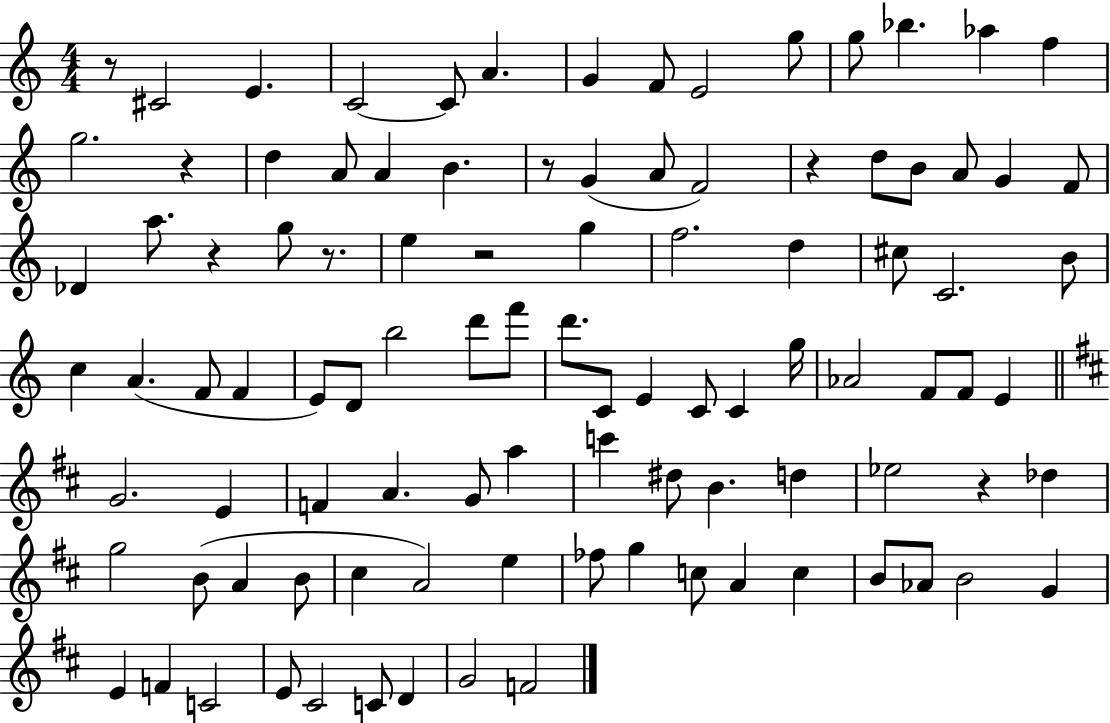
{
  \clef treble
  \numericTimeSignature
  \time 4/4
  \key c \major
  r8 cis'2 e'4. | c'2~ c'8 a'4. | g'4 f'8 e'2 g''8 | g''8 bes''4. aes''4 f''4 | \break g''2. r4 | d''4 a'8 a'4 b'4. | r8 g'4( a'8 f'2) | r4 d''8 b'8 a'8 g'4 f'8 | \break des'4 a''8. r4 g''8 r8. | e''4 r2 g''4 | f''2. d''4 | cis''8 c'2. b'8 | \break c''4 a'4.( f'8 f'4 | e'8) d'8 b''2 d'''8 f'''8 | d'''8. c'8 e'4 c'8 c'4 g''16 | aes'2 f'8 f'8 e'4 | \break \bar "||" \break \key d \major g'2. e'4 | f'4 a'4. g'8 a''4 | c'''4 dis''8 b'4. d''4 | ees''2 r4 des''4 | \break g''2 b'8( a'4 b'8 | cis''4 a'2) e''4 | fes''8 g''4 c''8 a'4 c''4 | b'8 aes'8 b'2 g'4 | \break e'4 f'4 c'2 | e'8 cis'2 c'8 d'4 | g'2 f'2 | \bar "|."
}